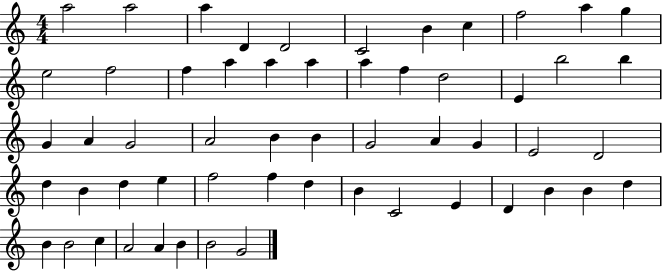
A5/h A5/h A5/q D4/q D4/h C4/h B4/q C5/q F5/h A5/q G5/q E5/h F5/h F5/q A5/q A5/q A5/q A5/q F5/q D5/h E4/q B5/h B5/q G4/q A4/q G4/h A4/h B4/q B4/q G4/h A4/q G4/q E4/h D4/h D5/q B4/q D5/q E5/q F5/h F5/q D5/q B4/q C4/h E4/q D4/q B4/q B4/q D5/q B4/q B4/h C5/q A4/h A4/q B4/q B4/h G4/h